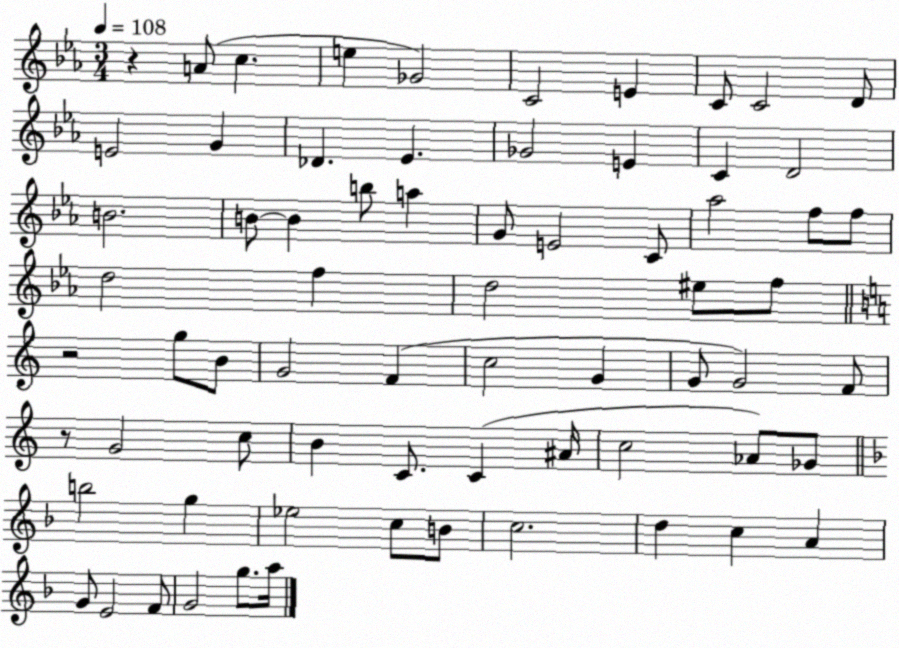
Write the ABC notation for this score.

X:1
T:
M:3/4
L:1/8
Q:1/4=108
K:Eb
z2 (=A c3 | =e2 _G4) | C4 =E2 | C C4 D |
=E4 G2 | _D3 E3 | _G4 =E2 | C2 D4 |
=B6 | =B- =B2 =b =a2 | G =E4 C | a4 f f |
d4 f2 | d4 ^e f ||
K:C
z4 g B | G4 (F2 | c4 G2 | G G4) F |
z G4 c | B2 C3/2 (C2 ^A/2 | c4 _A) _G ||
K:F
=b4 g2 | _e4 c =B | c6 | d2 c2 A2 |
G E4 F | G4 g3/2 a/2 |]